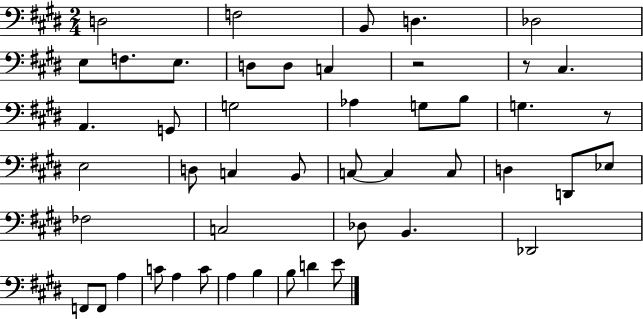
X:1
T:
M:2/4
L:1/8
K:E clef=bass
=D,4 | =F,4 | B,, =D,3 | _D,4 |
E, =F,3/2 E,3/2 | =D, =D, =C,2 | z4 | z C,3 |
A,,3 =G,, | =G,4 | _A,2 =G, B, | =G,3 z |
E,4 | =D, =C,2 B,, | =C,- =C,2 =C, | =D,2 =D,, _E, |
_F,4 | =C,4 | _D, B,,3 | _D,,4 |
=F,, =F,, A,2 | =C A,2 =C | A,2 B,2 | B, =D2 E |]